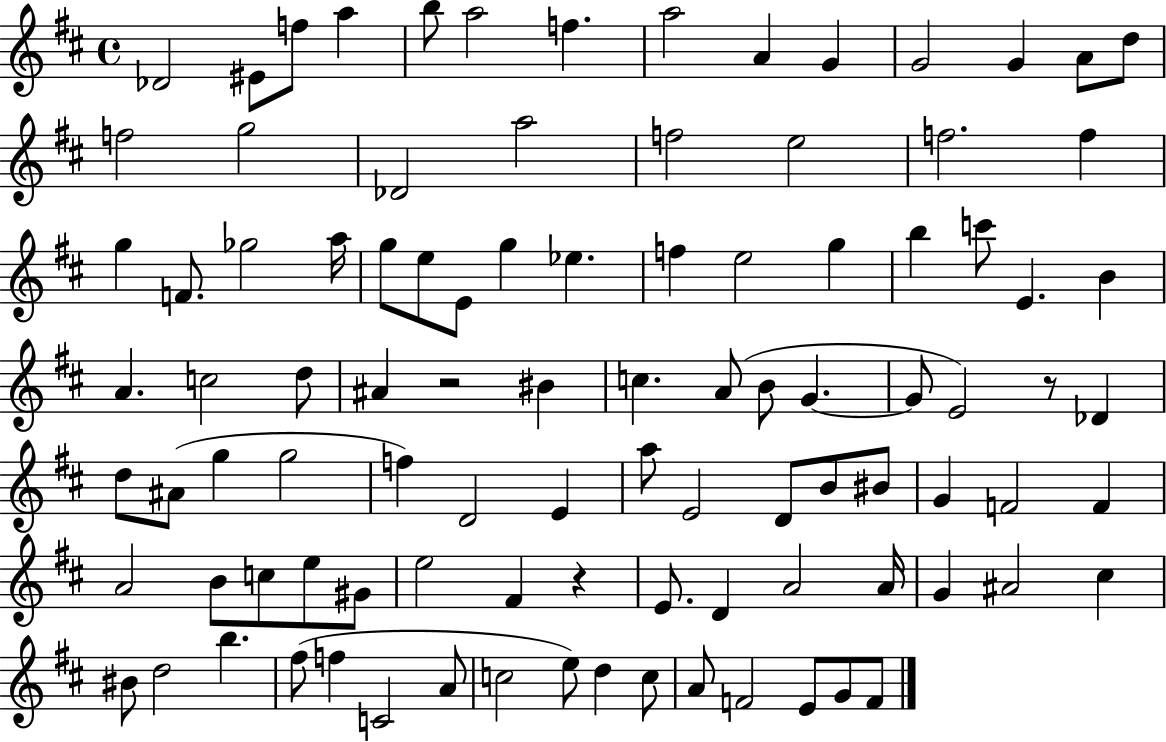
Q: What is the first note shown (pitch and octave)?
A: Db4